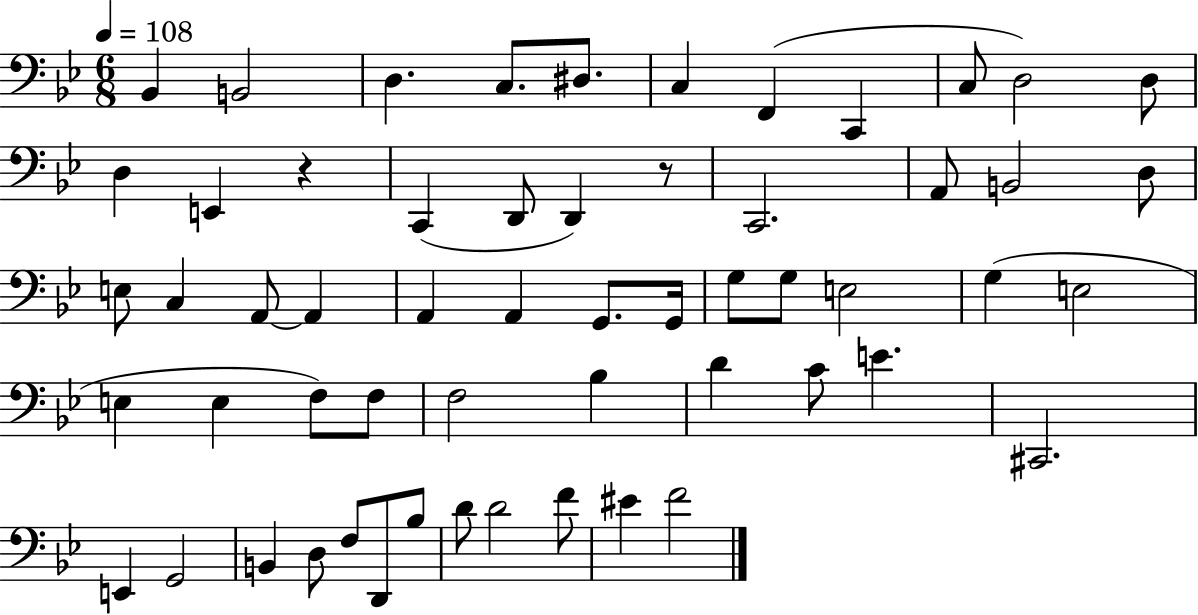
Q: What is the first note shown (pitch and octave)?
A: Bb2